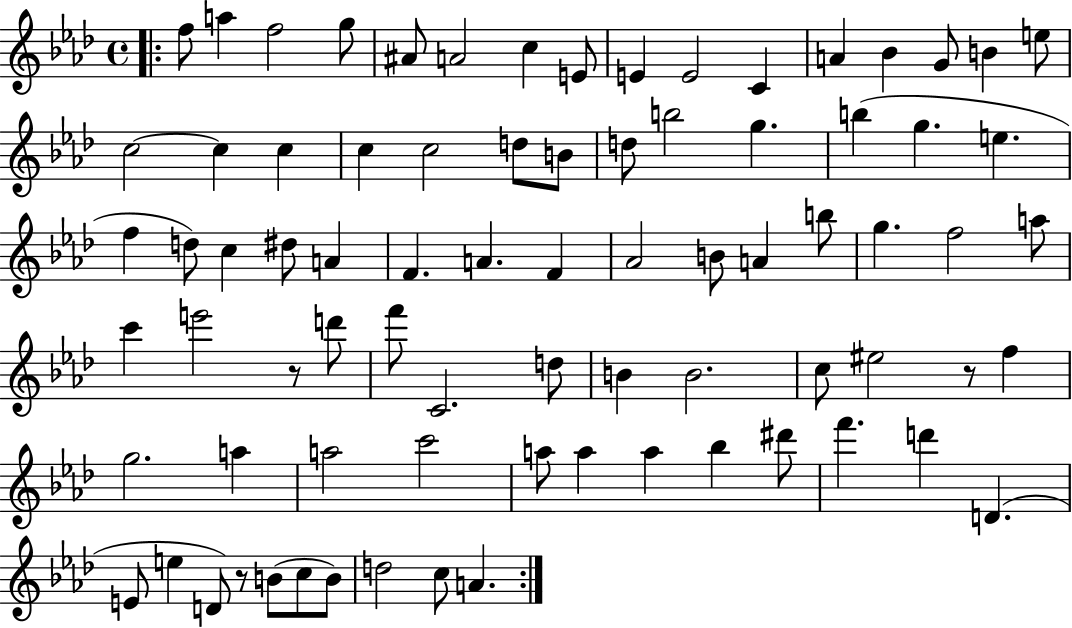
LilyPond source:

{
  \clef treble
  \time 4/4
  \defaultTimeSignature
  \key aes \major
  \repeat volta 2 { \bar ".|:" f''8 a''4 f''2 g''8 | ais'8 a'2 c''4 e'8 | e'4 e'2 c'4 | a'4 bes'4 g'8 b'4 e''8 | \break c''2~ c''4 c''4 | c''4 c''2 d''8 b'8 | d''8 b''2 g''4. | b''4( g''4. e''4. | \break f''4 d''8) c''4 dis''8 a'4 | f'4. a'4. f'4 | aes'2 b'8 a'4 b''8 | g''4. f''2 a''8 | \break c'''4 e'''2 r8 d'''8 | f'''8 c'2. d''8 | b'4 b'2. | c''8 eis''2 r8 f''4 | \break g''2. a''4 | a''2 c'''2 | a''8 a''4 a''4 bes''4 dis'''8 | f'''4. d'''4 d'4.( | \break e'8 e''4 d'8) r8 b'8( c''8 b'8) | d''2 c''8 a'4. | }
}